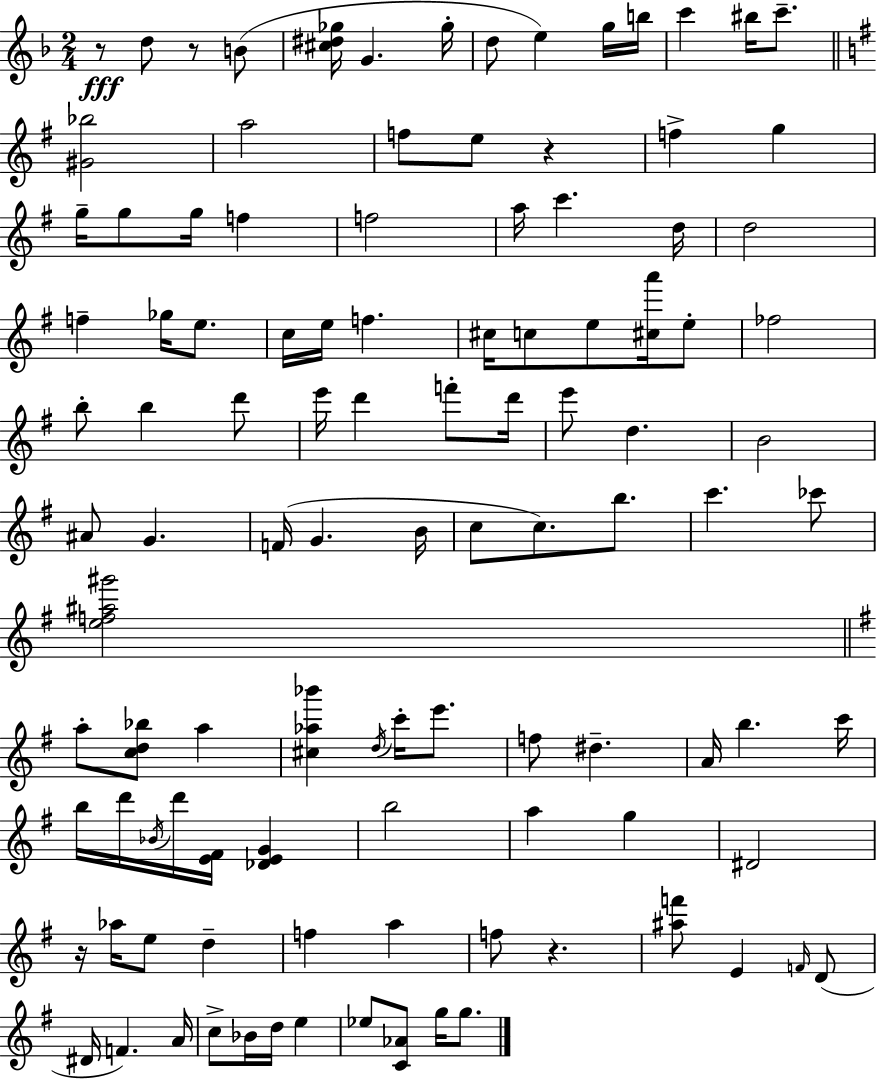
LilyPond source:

{
  \clef treble
  \numericTimeSignature
  \time 2/4
  \key f \major
  r8\fff d''8 r8 b'8( | <cis'' dis'' ges''>16 g'4. ges''16-. | d''8 e''4) g''16 b''16 | c'''4 bis''16 c'''8.-- | \break \bar "||" \break \key g \major <gis' bes''>2 | a''2 | f''8 e''8 r4 | f''4-> g''4 | \break g''16-- g''8 g''16 f''4 | f''2 | a''16 c'''4. d''16 | d''2 | \break f''4-- ges''16 e''8. | c''16 e''16 f''4. | cis''16 c''8 e''8 <cis'' a'''>16 e''8-. | fes''2 | \break b''8-. b''4 d'''8 | e'''16 d'''4 f'''8-. d'''16 | e'''8 d''4. | b'2 | \break ais'8 g'4. | f'16( g'4. b'16 | c''8 c''8.) b''8. | c'''4. ces'''8 | \break <e'' f'' ais'' gis'''>2 | \bar "||" \break \key g \major a''8-. <c'' d'' bes''>8 a''4 | <cis'' aes'' bes'''>4 \acciaccatura { d''16 } c'''16-. e'''8. | f''8 dis''4.-- | a'16 b''4. c'''16 | \break b''16 d'''16 \acciaccatura { bes'16 } d'''16 <e' fis'>16 <des' e' g'>4 | b''2 | a''4 g''4 | dis'2 | \break r16 aes''16 e''8 d''4-- | f''4 a''4 | f''8 r4. | <ais'' f'''>8 e'4 \grace { f'16 }( d'8 | \break dis'16 f'4.) a'16 | c''8-> bes'16 d''16 e''4 | ees''8 <c' aes'>8 g''16 g''8. | \bar "|."
}